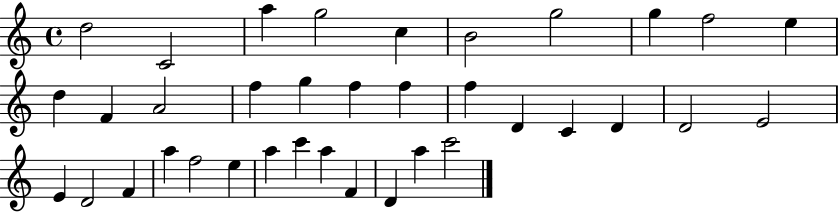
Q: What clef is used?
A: treble